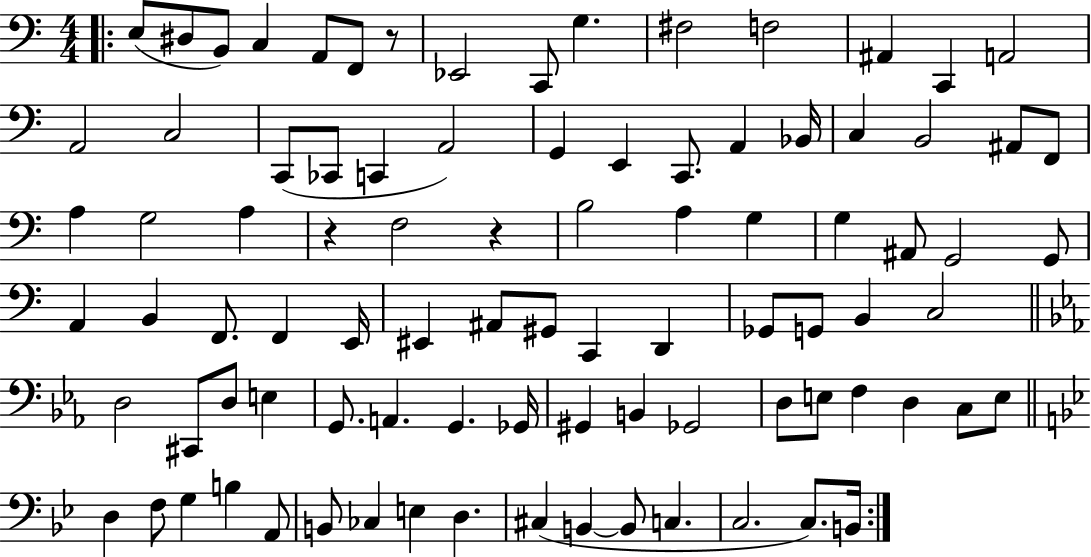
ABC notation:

X:1
T:
M:4/4
L:1/8
K:C clef=bass
|: (E, ^D, B,,) C,2 A,, F,, z | _E,,4 C,, G,3 | ^F,4 =F,4 | ^A,,2 C,,2 =A,,4 |
A,,4 C,4 | (C,, _C,, =C,,2 A,,4) | G,,2 E,,2 C,,3/2 A,,2 _B,,/2 | C,2 B,,4 ^A,, F,, |
A,2 G,4 A,2 | z2 F,4 z2 | B,4 A,2 G,2 | G,2 ^A,, G,,4 G,, |
A,,2 B,,2 F,,3/2 F,,2 E,,/2 | ^E,,2 ^A,, ^G,, C,,2 D,,2 | _G,, =G,, B,,2 C,4 ||
K:Cm clef=bass
D,4 ^C,, D, =E,2 | G,,3/2 =A,,3 G,,3 _G,,/2 | ^G,,2 =B,,2 _G,,4 | D, =E, F,2 D,2 C, =E, ||
K:Bb clef=bass
D,2 F, G,2 =B,2 A,, | =B,, _C,2 =E,2 D,3 | (^C,2 =B,,2- =B,, =C,3 | C,6 C,3/2) =B,,/2 :|